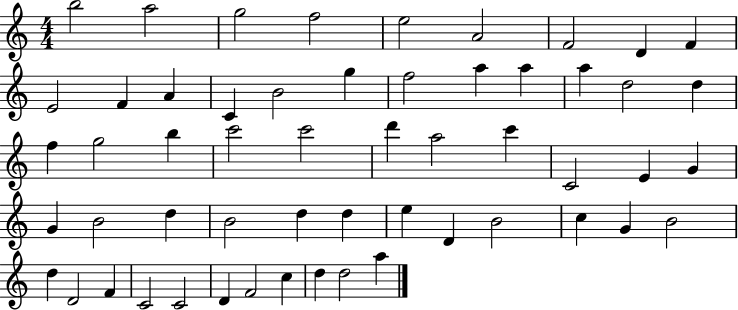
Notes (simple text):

B5/h A5/h G5/h F5/h E5/h A4/h F4/h D4/q F4/q E4/h F4/q A4/q C4/q B4/h G5/q F5/h A5/q A5/q A5/q D5/h D5/q F5/q G5/h B5/q C6/h C6/h D6/q A5/h C6/q C4/h E4/q G4/q G4/q B4/h D5/q B4/h D5/q D5/q E5/q D4/q B4/h C5/q G4/q B4/h D5/q D4/h F4/q C4/h C4/h D4/q F4/h C5/q D5/q D5/h A5/q